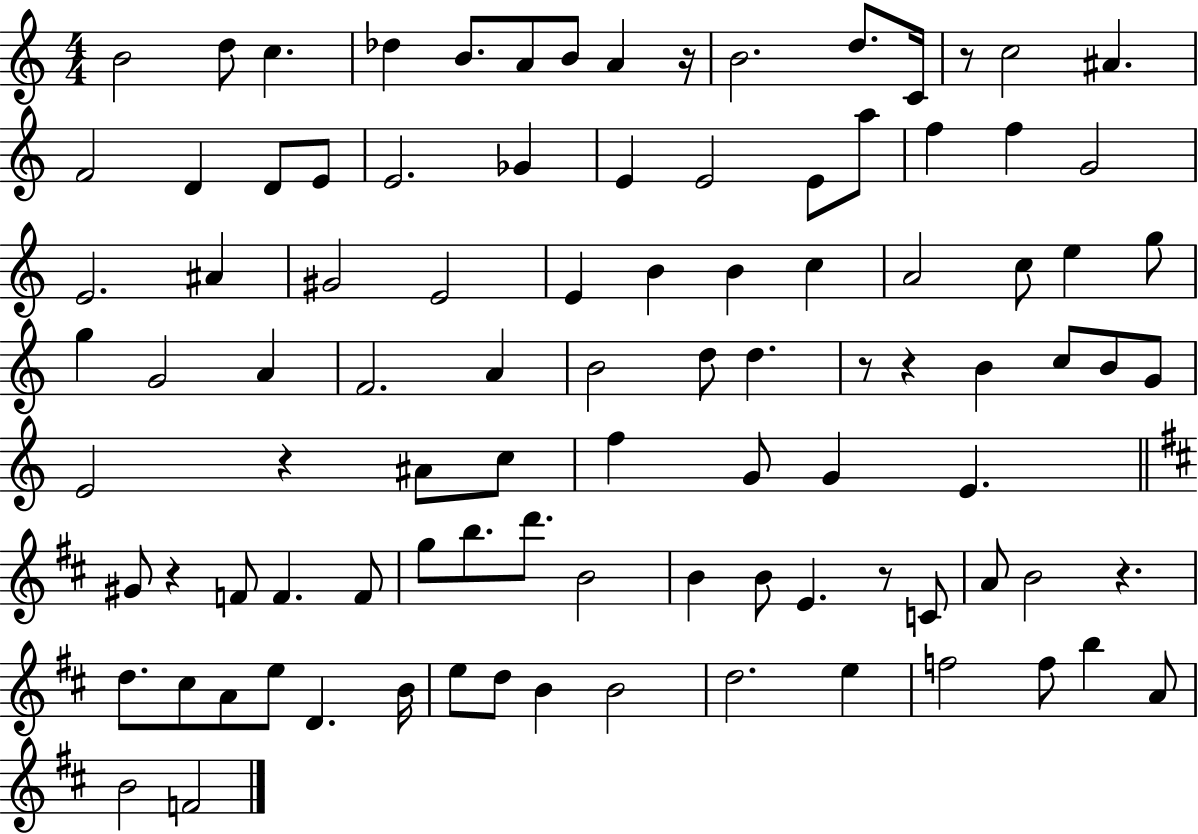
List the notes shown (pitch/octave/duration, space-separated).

B4/h D5/e C5/q. Db5/q B4/e. A4/e B4/e A4/q R/s B4/h. D5/e. C4/s R/e C5/h A#4/q. F4/h D4/q D4/e E4/e E4/h. Gb4/q E4/q E4/h E4/e A5/e F5/q F5/q G4/h E4/h. A#4/q G#4/h E4/h E4/q B4/q B4/q C5/q A4/h C5/e E5/q G5/e G5/q G4/h A4/q F4/h. A4/q B4/h D5/e D5/q. R/e R/q B4/q C5/e B4/e G4/e E4/h R/q A#4/e C5/e F5/q G4/e G4/q E4/q. G#4/e R/q F4/e F4/q. F4/e G5/e B5/e. D6/e. B4/h B4/q B4/e E4/q. R/e C4/e A4/e B4/h R/q. D5/e. C#5/e A4/e E5/e D4/q. B4/s E5/e D5/e B4/q B4/h D5/h. E5/q F5/h F5/e B5/q A4/e B4/h F4/h